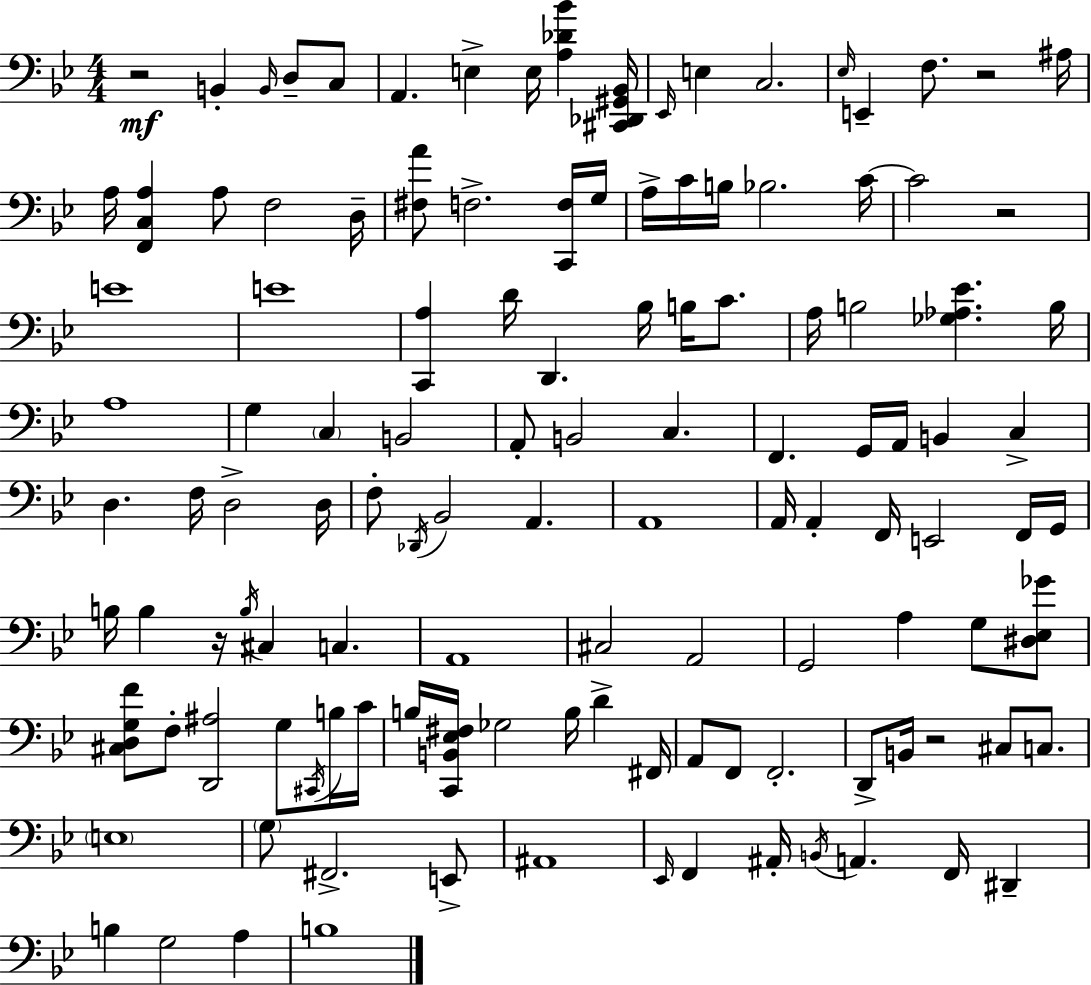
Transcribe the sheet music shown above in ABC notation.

X:1
T:
M:4/4
L:1/8
K:Bb clef=bass
!mf!z4 .=B,,2 {=B,,/2} !tenuto!D, C, | A,,3 !accent!=E,2 =E,/2 [A,_DB]2 [^C,,_D,,^G,,B,,]/2 | {E,,/2} =E,2 C,6 | {E,/2} !tenuto!=E,,2 F,3/2 z4 ^A,/2 |
A,/2 [F,,C,A,]2 A, F,4 !tenuto!D,/2 | [^F,A] !accent!=F,6 [C,,=F,]/2 G,/2 | !accent!A,/2 C/2 =B,/2 _B,6 C/2- | C4 z4 |
=E8 | =E8 | [C,,A,]2 D/2 D,,3 B,/2 =B,/2 C3/2 | A,/2 =B,4 [_G,_A,E]3 =B,/2 |
A,8 | G,2 C,2 =B,,4 | .A,, =B,,4 C,3 | F,,3 G,,/2 A,,/2 =B,,2 !accent!C,2 |
D,3 F,/2 !accent!D,4 D,/2 | .F, {/_D,,/2} B,,4 A,,3 | A,,8 | A,,/2 .A,,2 F,,/2 =E,,4 F,,/2 G,,/2 |
=B,/2 =B,2 z/2 {/=B,/2} ^C,2 =C,3 | A,,8 | ^C,4 A,,4 | G,,4 A,2 G, [^D,E,_G] |
[^C,D,G,F] .F, [D,,^A,]4 G, {/^C,,/2} =B,/2 =C/2 | =B,/2 [C,,=B,,E,^F,]/2 _G,4 =B,/2 !accent!D2 ^F,,/2 | A,, F,, .F,,6 | !accent!D,, =B,,/2 z4 ^C, =C,3/2 |
=E,8 | G, !accent!^F,,6 !accent!=E,, | ^A,,8 | {E,,/2} F,,2 .^A,,/2 {/=B,,/2} =A,,3 F,,/2 !tenuto!^D,,2 |
=B,2 G,4 A,2 | =B,8 |]